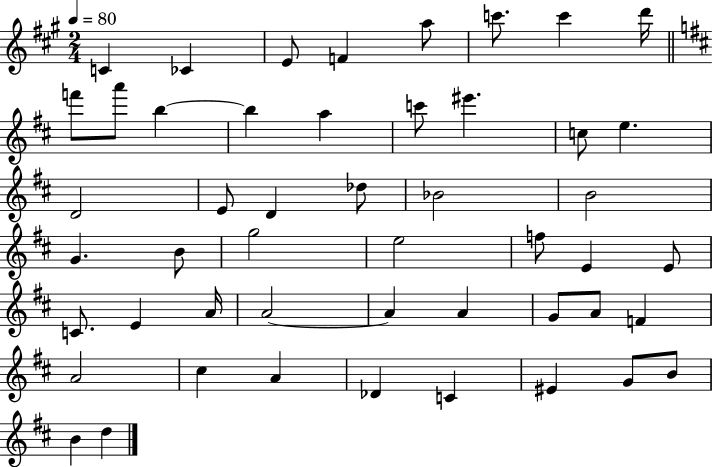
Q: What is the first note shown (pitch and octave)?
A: C4